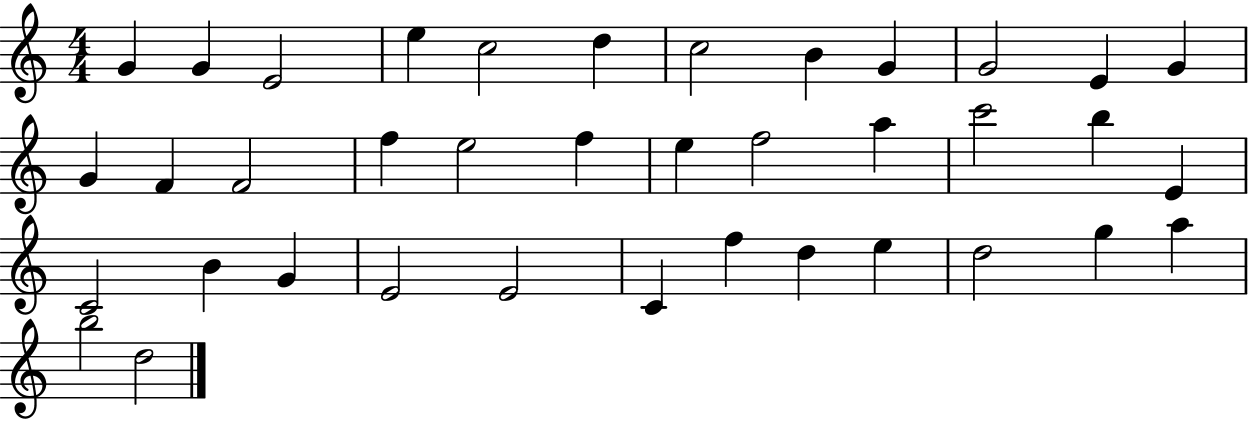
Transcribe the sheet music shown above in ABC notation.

X:1
T:
M:4/4
L:1/8
K:C
G2 G2 E4 | e2 c4 d2 | c4 B2 G2 | G4 E2 G2 |
G2 F2 F4 | f2 e4 f2 | e2 f4 a2 | c'4 b2 E2 |
C4 B2 G2 | E4 E4 | C2 f2 d2 e2 | d4 g2 a2 |
b4 d4 |]